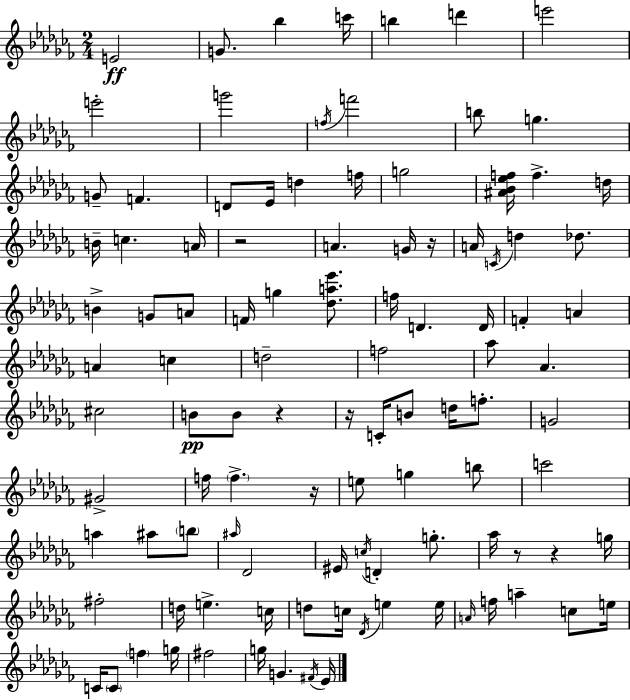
X:1
T:
M:2/4
L:1/8
K:Abm
!ff!=E4 | =G3/2 b2 =c'/2 | =b2 =d'2 | =e'4 |
.=e'4 | =g'4 | {/=f/2} =f'4 | =b =g3 |
!tenuto!=G =F3 | =D E/2 =d2 =f/2 | =g4 | [^ABe=f]/2 !accent!=f3 =d/2 |
!tenuto!=B/2 =c3 =A/2 | z4 | =A3 =G/2 z/2 | =A/2 {/=C/2} =d2 _d3/2 |
!accent!=B2 =G =A | =F/2 =g2 [d=ae']3/2 | =f/2 =D3 =D/2 | .=F2 =A2 |
=A2 =c2 | !tenuto!=d4 | =f4 | a A3 |
^c4 | !pp!=B =B z2 | z/2 .=C/2 =B =d/2 .=f3/2 | =G4 |
!accent!^G4 | =f/2 !accent!=f3 z/2 | =e =g2 =b | =c'4 |
=a2 ^a =b | {^a/2} D4 | ^E/2 {/=c/2} .=D2 .=g3/2 | a/2 z z2 =g/2 |
.^f4 | =d/2 !accent!=e3 =c/2 | =d =c/2 {/_D/2} =e2 =e/2 | {=A/2} =f/2 !tenuto!=a2 =c =e/2 |
=C/2 =C =f2 =g/2 | ^f4 | =g/2 =G3 {/^F/2} E/2 |]